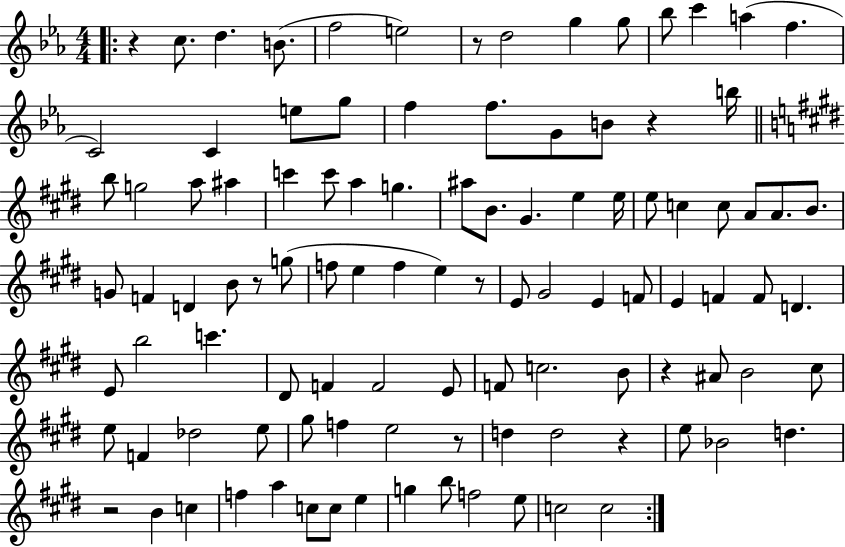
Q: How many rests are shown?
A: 9